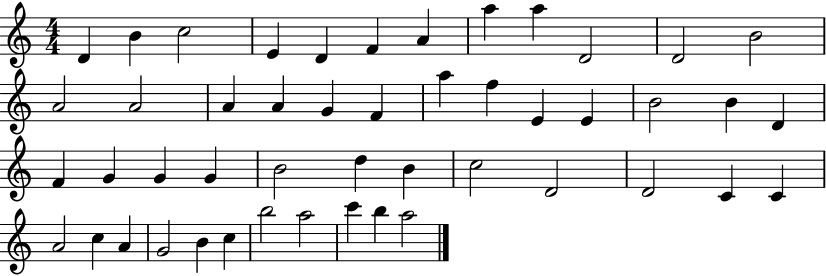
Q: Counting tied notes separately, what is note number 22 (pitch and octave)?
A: E4